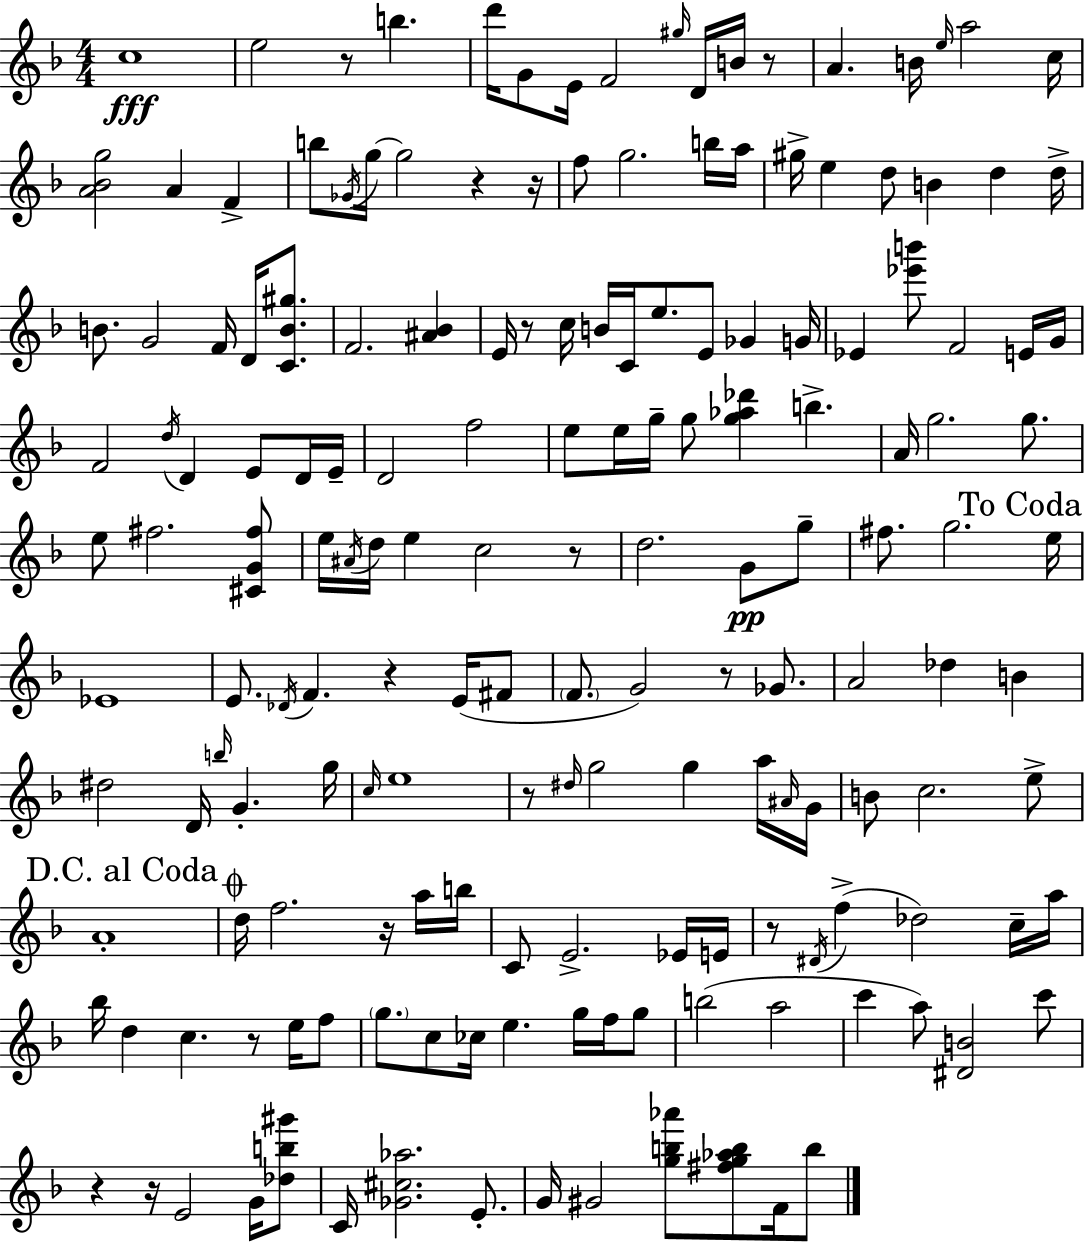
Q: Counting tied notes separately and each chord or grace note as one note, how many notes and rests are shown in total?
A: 169